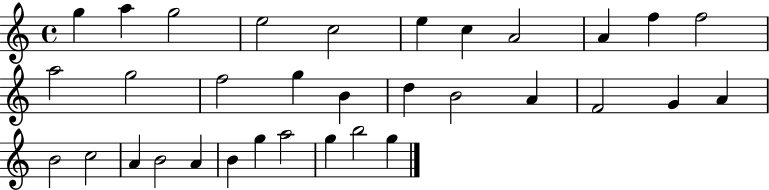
{
  \clef treble
  \time 4/4
  \defaultTimeSignature
  \key c \major
  g''4 a''4 g''2 | e''2 c''2 | e''4 c''4 a'2 | a'4 f''4 f''2 | \break a''2 g''2 | f''2 g''4 b'4 | d''4 b'2 a'4 | f'2 g'4 a'4 | \break b'2 c''2 | a'4 b'2 a'4 | b'4 g''4 a''2 | g''4 b''2 g''4 | \break \bar "|."
}